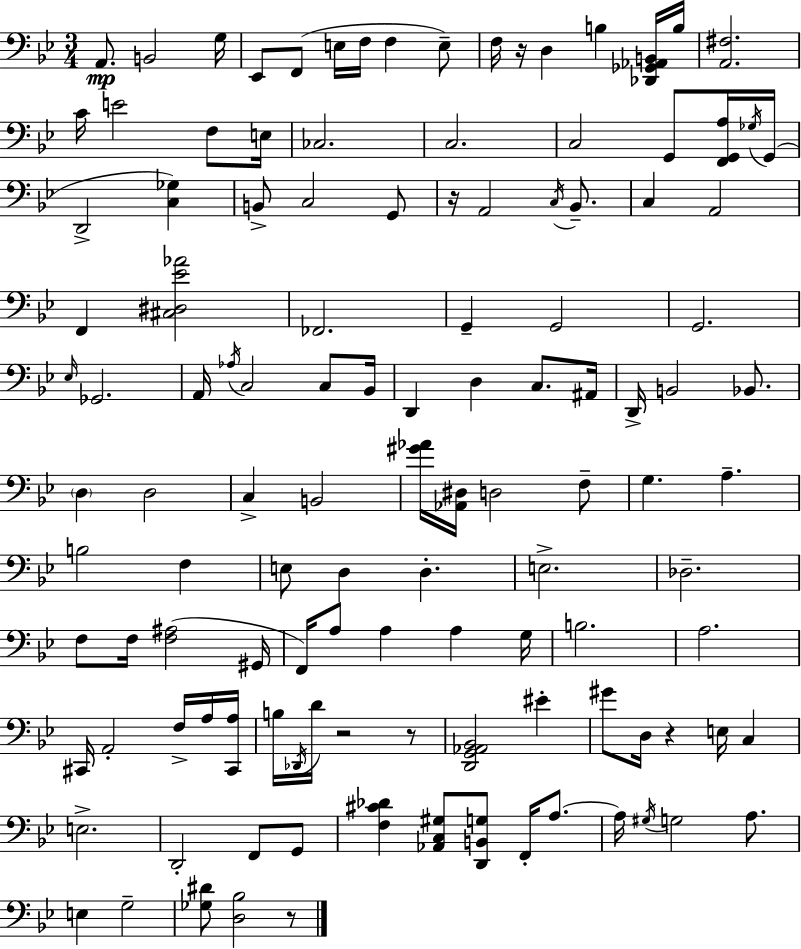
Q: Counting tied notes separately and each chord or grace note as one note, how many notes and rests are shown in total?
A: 121